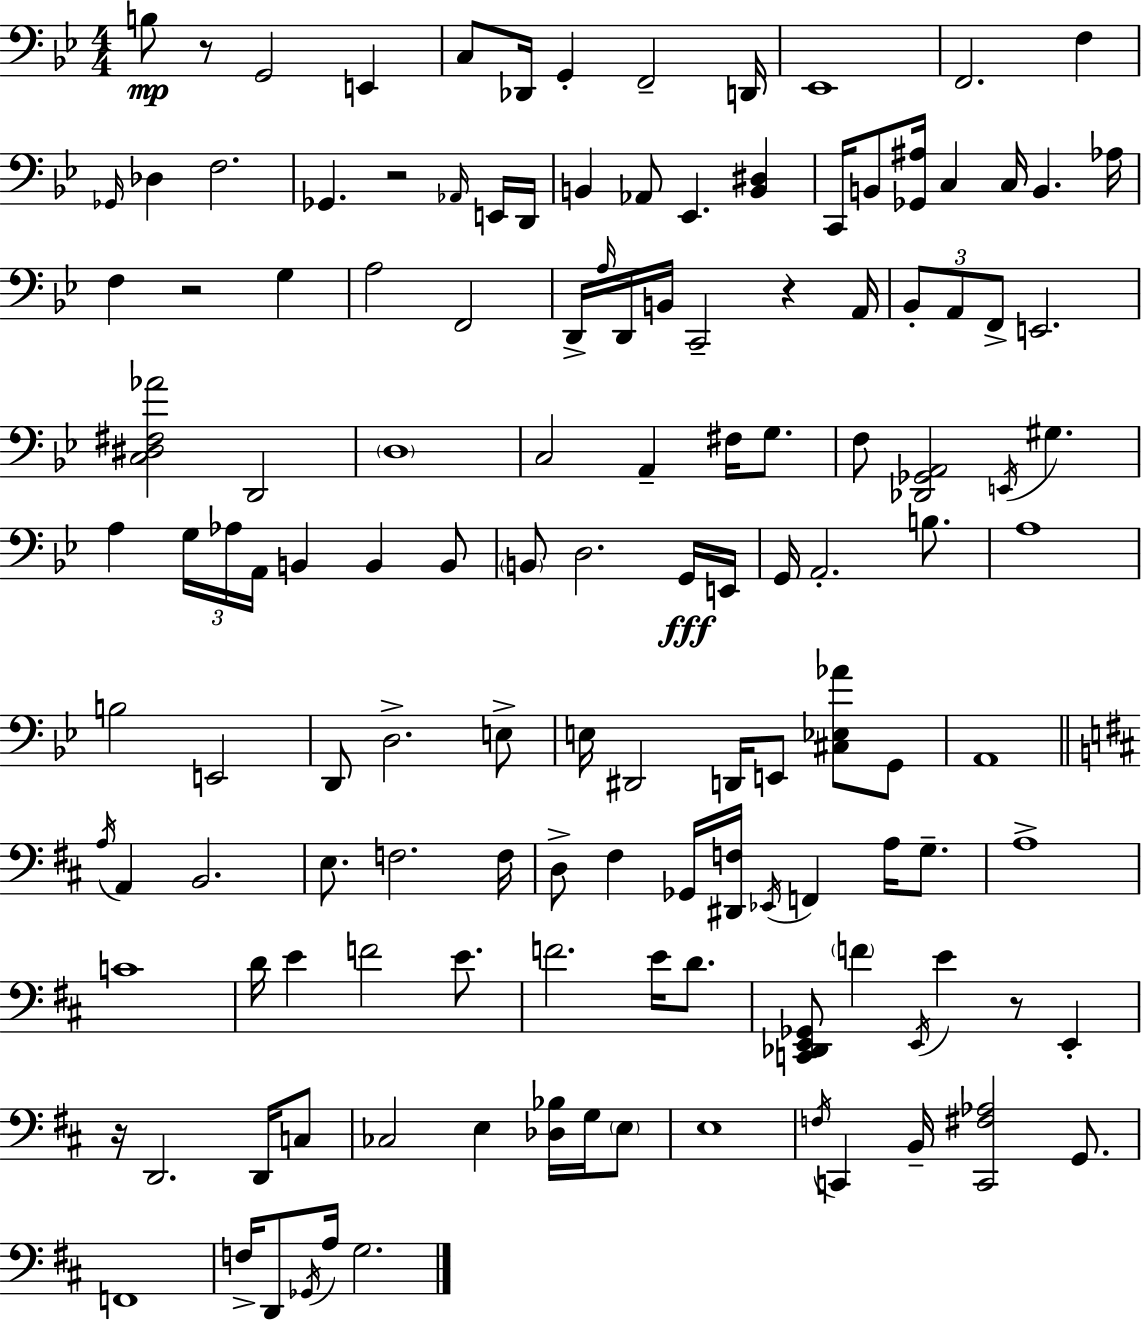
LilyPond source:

{
  \clef bass
  \numericTimeSignature
  \time 4/4
  \key g \minor
  b8\mp r8 g,2 e,4 | c8 des,16 g,4-. f,2-- d,16 | ees,1 | f,2. f4 | \break \grace { ges,16 } des4 f2. | ges,4. r2 \grace { aes,16 } e,16 d,16 | b,4 aes,8 ees,4. <b, dis>4 | c,16 b,8 <ges, ais>16 c4 c16 b,4. aes16 | \break f4 r2 g4 | a2 f,2 | d,16-> \grace { a16 } d,16 b,16 c,2-- r4 a,16 | \tuplet 3/2 { bes,8-. a,8 f,8-> } e,2. | \break <c dis fis aes'>2 d,2 | \parenthesize d1 | c2 a,4-- fis16 g8. | f8 <des, ges, a,>2 \acciaccatura { e,16 } gis4. | \break a4 \tuplet 3/2 { g16 aes16 a,16 } b,4 b,4 b,8 | \parenthesize b,8 d2. g,16\fff e,16 | g,16 a,2.-. b8. | a1 | \break b2 e,2 | d,8 d2.-> e8-> | e16 dis,2 d,16 e,8 <cis ees aes'>8 g,8 | a,1 | \break \bar "||" \break \key b \minor \acciaccatura { a16 } a,4 b,2. | e8. f2. f16 | d8-> fis4 ges,16 <dis, f>16 \acciaccatura { ees,16 } f,4 a16 g8.-- | a1-> | \break c'1 | d'16 e'4 f'2 e'8. | f'2. e'16 d'8. | <c, des, e, ges,>8 \parenthesize f'4 \acciaccatura { e,16 } e'4 r8 e,4-. | \break r16 d,2. d,16 c8 | ces2 e4 <des bes>16 g16 \parenthesize e8 | e1 | \acciaccatura { f16 } c,4 b,16-- <c, fis aes>2 g,8. | \break f,1 | f16-> d,8 \acciaccatura { ges,16 } a16 g2. | \bar "|."
}